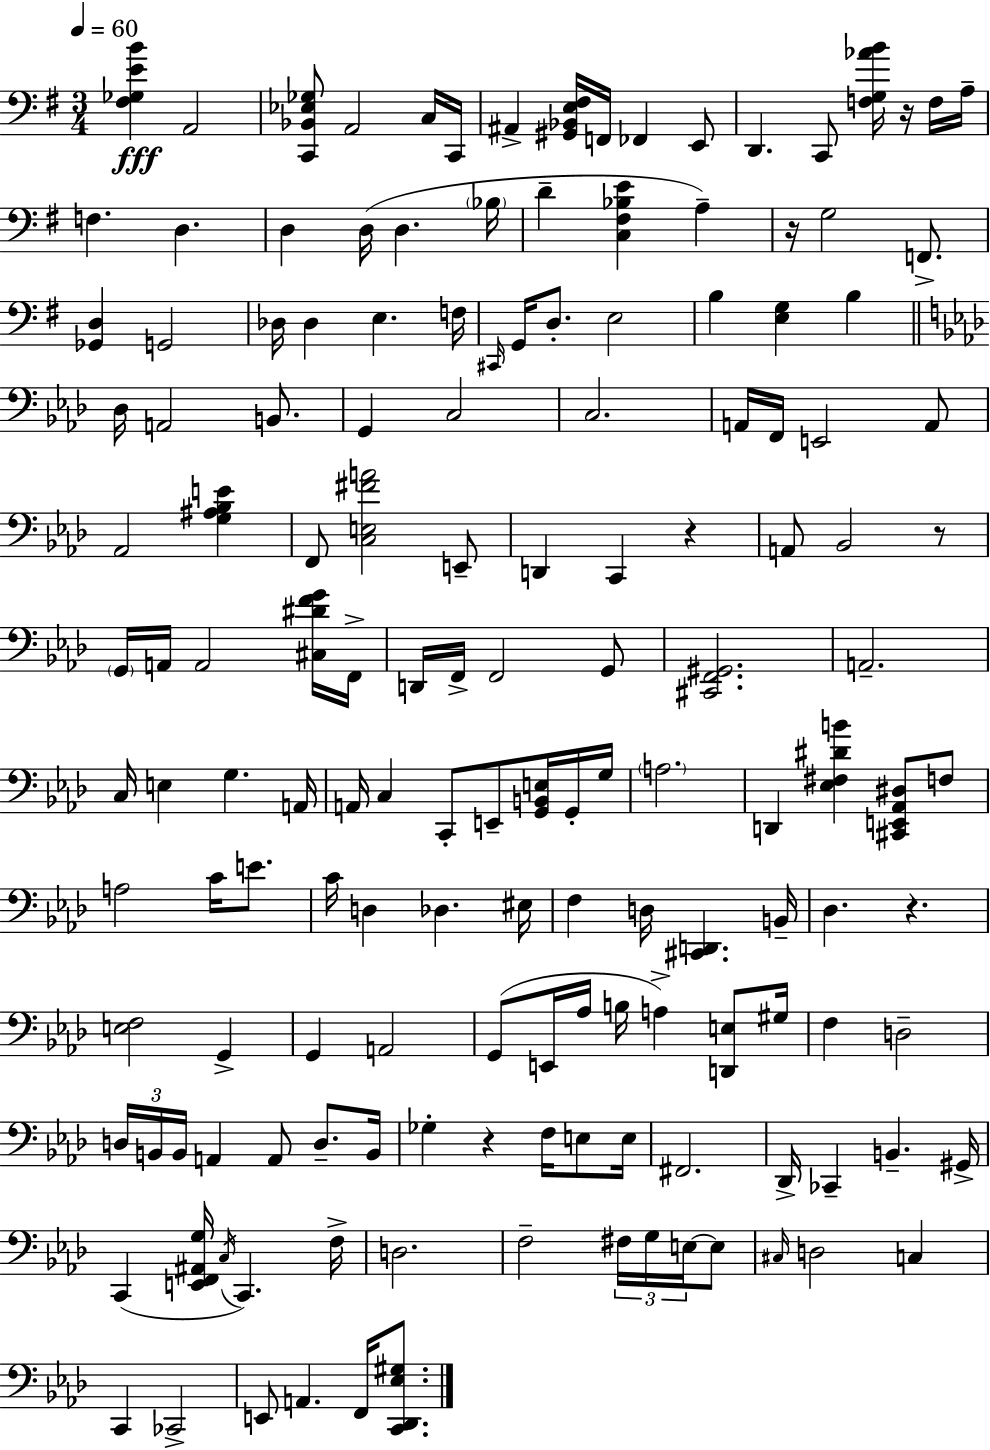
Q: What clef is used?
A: bass